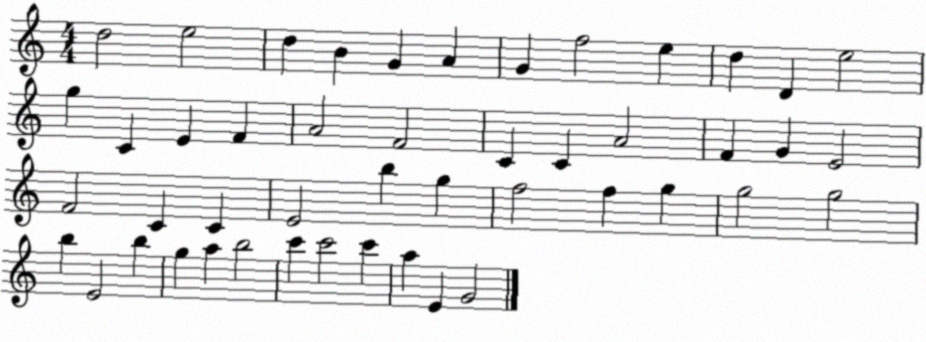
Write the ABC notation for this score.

X:1
T:
M:4/4
L:1/8
K:C
d4 e4 | d2 B2 G2 A2 | G2 f4 e2 | d2 D2 e4 |
g2 C2 E2 F2 | A4 F4 | C2 C2 A4 | F2 G2 E4 |
F4 C2 C2 | E4 b2 g2 | f4 f2 g2 | g4 g4 |
b2 E4 b2 | g2 a2 b4 | c'2 c'4 c'2 | a2 E2 G4 |]